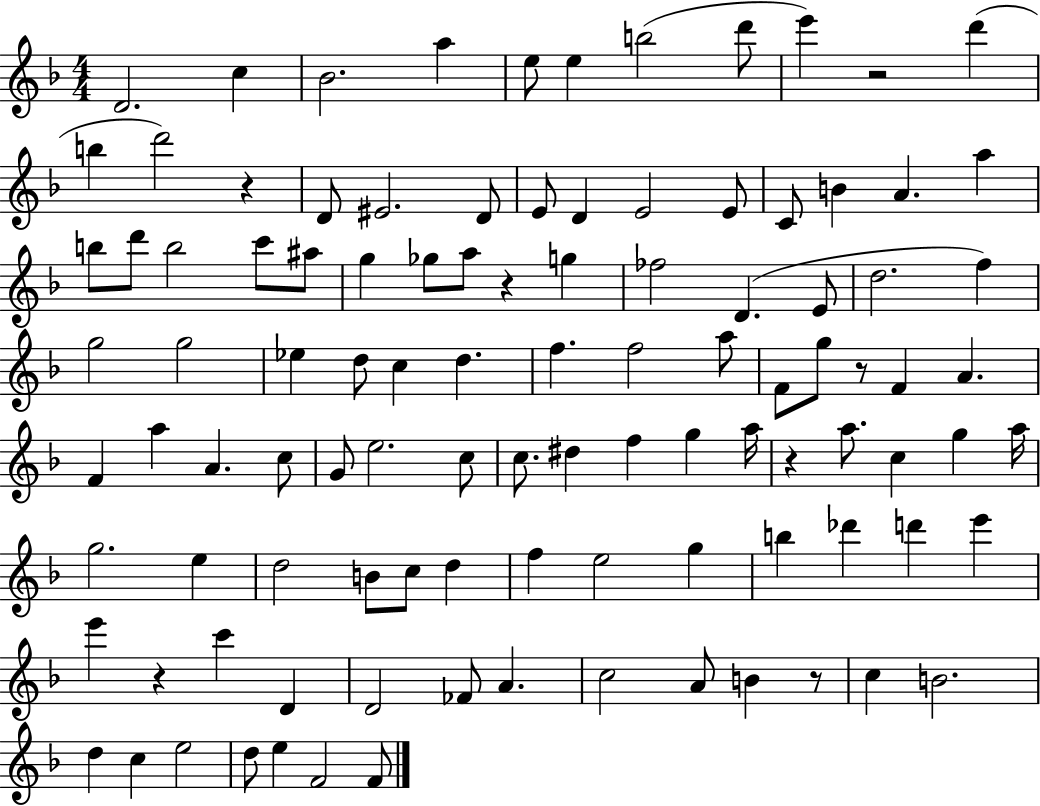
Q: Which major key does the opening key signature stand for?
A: F major